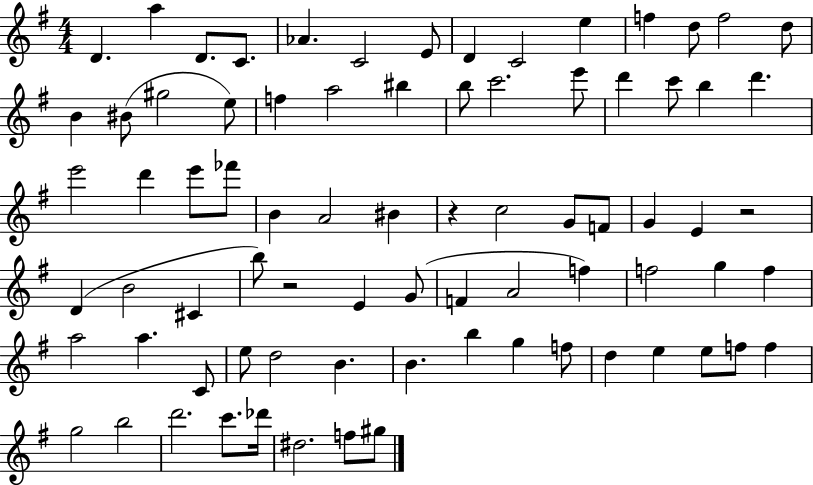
D4/q. A5/q D4/e. C4/e. Ab4/q. C4/h E4/e D4/q C4/h E5/q F5/q D5/e F5/h D5/e B4/q B#4/e G#5/h E5/e F5/q A5/h B#5/q B5/e C6/h. E6/e D6/q C6/e B5/q D6/q. E6/h D6/q E6/e Fb6/e B4/q A4/h B#4/q R/q C5/h G4/e F4/e G4/q E4/q R/h D4/q B4/h C#4/q B5/e R/h E4/q G4/e F4/q A4/h F5/q F5/h G5/q F5/q A5/h A5/q. C4/e E5/e D5/h B4/q. B4/q. B5/q G5/q F5/e D5/q E5/q E5/e F5/e F5/q G5/h B5/h D6/h. C6/e. Db6/s D#5/h. F5/e G#5/e